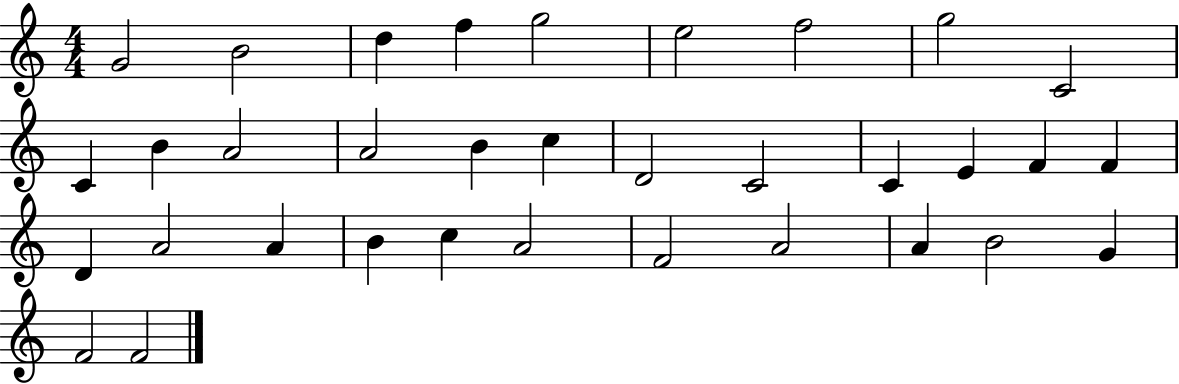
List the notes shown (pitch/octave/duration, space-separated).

G4/h B4/h D5/q F5/q G5/h E5/h F5/h G5/h C4/h C4/q B4/q A4/h A4/h B4/q C5/q D4/h C4/h C4/q E4/q F4/q F4/q D4/q A4/h A4/q B4/q C5/q A4/h F4/h A4/h A4/q B4/h G4/q F4/h F4/h